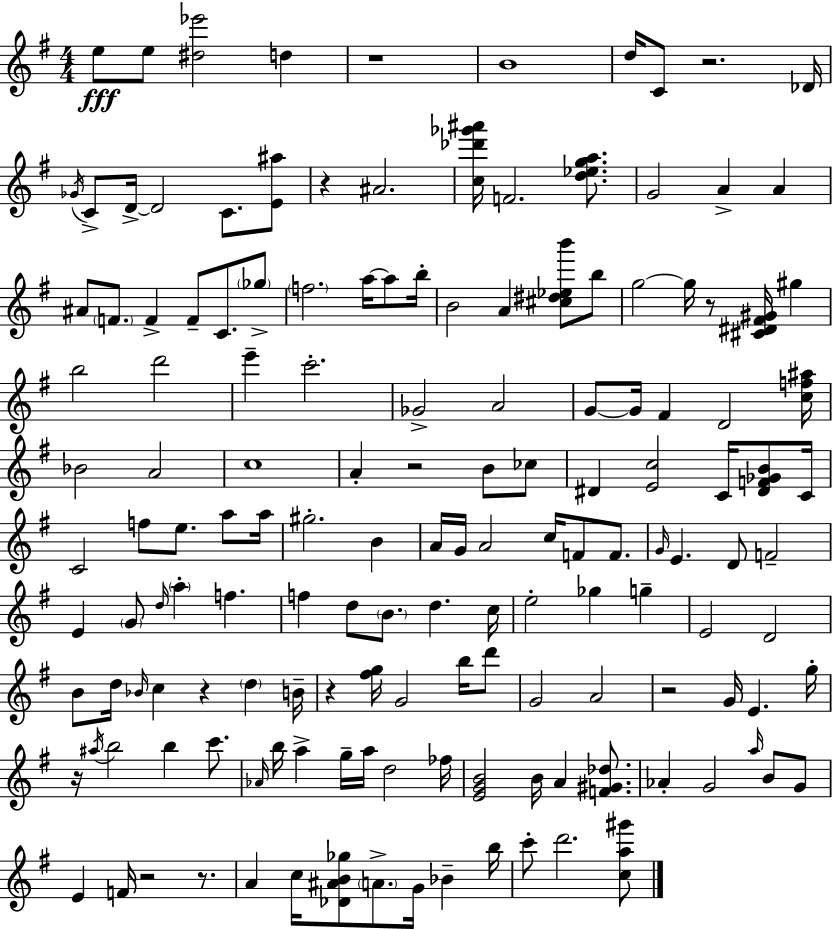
X:1
T:
M:4/4
L:1/8
K:G
!fff!e e [^d_e']4 =d2 | z8 | B8 | d/2 C z6 _D/2 |
{/_G/2} !accent!C !accent!D/2- D4 C3/2 [E^a] | z2 ^A6 | [c_d'_g'^a']/2 =F6 [=d_e=g=a]3/2 | G4 !accent!A2 A2 |
^A =F3/2 !accent!=F2 !tenuto!=F C3/2 !accent!_g | =f6 a/2- a .b/2 | B4 A2 [^c^d_eb'] b | g4- g/2 z [^C^DF^G]/2 ^g2 |
b4 d'4 | !tenuto!e'2 .c'6 | !accent!_G4 A4 | G- G/2 F2 D4 [c=f^a]/2 |
_B4 A4 | c8 | .A2 z4 B _c | ^D2 [Ec]4 C/2 [^D=F_GB] C/2 |
C4 =f e3/2 a a/2 | .^g6 B2 | A/2 G/2 A4 c/2 =F =F3/2 | {G/2} E3 D !tenuto!=F4 |
E2 G {d/2} .a2 =f3 | =f2 d B3/2 d3 c/2 | .e4 _g2 !tenuto!=g2 | E4 D4 |
B d/2 {_B/2} c2 z2 d2 !tenuto!=B/2 | z2 [fg]/2 G4 b/2 d' | G4 A4 | z4 G/2 E3 .g/2 |
z/2 {/^a/2} b4 b2 c'3/2 | {_A/2} b/2 !accent!=a2 !tenuto!g/2 =a/2 d4 _f/2 | [EGB]4 B/2 A2 [=F^G_d]3/2 | ._A2 G4 {=a/2} B G |
E2 =F/2 z4 z3/2 | A2 c/2 [_D^AB_g] !accent!=A3/2 =G/2 !tenuto!_B2 =b/2 | .c' d'6 [ca^g'] |]